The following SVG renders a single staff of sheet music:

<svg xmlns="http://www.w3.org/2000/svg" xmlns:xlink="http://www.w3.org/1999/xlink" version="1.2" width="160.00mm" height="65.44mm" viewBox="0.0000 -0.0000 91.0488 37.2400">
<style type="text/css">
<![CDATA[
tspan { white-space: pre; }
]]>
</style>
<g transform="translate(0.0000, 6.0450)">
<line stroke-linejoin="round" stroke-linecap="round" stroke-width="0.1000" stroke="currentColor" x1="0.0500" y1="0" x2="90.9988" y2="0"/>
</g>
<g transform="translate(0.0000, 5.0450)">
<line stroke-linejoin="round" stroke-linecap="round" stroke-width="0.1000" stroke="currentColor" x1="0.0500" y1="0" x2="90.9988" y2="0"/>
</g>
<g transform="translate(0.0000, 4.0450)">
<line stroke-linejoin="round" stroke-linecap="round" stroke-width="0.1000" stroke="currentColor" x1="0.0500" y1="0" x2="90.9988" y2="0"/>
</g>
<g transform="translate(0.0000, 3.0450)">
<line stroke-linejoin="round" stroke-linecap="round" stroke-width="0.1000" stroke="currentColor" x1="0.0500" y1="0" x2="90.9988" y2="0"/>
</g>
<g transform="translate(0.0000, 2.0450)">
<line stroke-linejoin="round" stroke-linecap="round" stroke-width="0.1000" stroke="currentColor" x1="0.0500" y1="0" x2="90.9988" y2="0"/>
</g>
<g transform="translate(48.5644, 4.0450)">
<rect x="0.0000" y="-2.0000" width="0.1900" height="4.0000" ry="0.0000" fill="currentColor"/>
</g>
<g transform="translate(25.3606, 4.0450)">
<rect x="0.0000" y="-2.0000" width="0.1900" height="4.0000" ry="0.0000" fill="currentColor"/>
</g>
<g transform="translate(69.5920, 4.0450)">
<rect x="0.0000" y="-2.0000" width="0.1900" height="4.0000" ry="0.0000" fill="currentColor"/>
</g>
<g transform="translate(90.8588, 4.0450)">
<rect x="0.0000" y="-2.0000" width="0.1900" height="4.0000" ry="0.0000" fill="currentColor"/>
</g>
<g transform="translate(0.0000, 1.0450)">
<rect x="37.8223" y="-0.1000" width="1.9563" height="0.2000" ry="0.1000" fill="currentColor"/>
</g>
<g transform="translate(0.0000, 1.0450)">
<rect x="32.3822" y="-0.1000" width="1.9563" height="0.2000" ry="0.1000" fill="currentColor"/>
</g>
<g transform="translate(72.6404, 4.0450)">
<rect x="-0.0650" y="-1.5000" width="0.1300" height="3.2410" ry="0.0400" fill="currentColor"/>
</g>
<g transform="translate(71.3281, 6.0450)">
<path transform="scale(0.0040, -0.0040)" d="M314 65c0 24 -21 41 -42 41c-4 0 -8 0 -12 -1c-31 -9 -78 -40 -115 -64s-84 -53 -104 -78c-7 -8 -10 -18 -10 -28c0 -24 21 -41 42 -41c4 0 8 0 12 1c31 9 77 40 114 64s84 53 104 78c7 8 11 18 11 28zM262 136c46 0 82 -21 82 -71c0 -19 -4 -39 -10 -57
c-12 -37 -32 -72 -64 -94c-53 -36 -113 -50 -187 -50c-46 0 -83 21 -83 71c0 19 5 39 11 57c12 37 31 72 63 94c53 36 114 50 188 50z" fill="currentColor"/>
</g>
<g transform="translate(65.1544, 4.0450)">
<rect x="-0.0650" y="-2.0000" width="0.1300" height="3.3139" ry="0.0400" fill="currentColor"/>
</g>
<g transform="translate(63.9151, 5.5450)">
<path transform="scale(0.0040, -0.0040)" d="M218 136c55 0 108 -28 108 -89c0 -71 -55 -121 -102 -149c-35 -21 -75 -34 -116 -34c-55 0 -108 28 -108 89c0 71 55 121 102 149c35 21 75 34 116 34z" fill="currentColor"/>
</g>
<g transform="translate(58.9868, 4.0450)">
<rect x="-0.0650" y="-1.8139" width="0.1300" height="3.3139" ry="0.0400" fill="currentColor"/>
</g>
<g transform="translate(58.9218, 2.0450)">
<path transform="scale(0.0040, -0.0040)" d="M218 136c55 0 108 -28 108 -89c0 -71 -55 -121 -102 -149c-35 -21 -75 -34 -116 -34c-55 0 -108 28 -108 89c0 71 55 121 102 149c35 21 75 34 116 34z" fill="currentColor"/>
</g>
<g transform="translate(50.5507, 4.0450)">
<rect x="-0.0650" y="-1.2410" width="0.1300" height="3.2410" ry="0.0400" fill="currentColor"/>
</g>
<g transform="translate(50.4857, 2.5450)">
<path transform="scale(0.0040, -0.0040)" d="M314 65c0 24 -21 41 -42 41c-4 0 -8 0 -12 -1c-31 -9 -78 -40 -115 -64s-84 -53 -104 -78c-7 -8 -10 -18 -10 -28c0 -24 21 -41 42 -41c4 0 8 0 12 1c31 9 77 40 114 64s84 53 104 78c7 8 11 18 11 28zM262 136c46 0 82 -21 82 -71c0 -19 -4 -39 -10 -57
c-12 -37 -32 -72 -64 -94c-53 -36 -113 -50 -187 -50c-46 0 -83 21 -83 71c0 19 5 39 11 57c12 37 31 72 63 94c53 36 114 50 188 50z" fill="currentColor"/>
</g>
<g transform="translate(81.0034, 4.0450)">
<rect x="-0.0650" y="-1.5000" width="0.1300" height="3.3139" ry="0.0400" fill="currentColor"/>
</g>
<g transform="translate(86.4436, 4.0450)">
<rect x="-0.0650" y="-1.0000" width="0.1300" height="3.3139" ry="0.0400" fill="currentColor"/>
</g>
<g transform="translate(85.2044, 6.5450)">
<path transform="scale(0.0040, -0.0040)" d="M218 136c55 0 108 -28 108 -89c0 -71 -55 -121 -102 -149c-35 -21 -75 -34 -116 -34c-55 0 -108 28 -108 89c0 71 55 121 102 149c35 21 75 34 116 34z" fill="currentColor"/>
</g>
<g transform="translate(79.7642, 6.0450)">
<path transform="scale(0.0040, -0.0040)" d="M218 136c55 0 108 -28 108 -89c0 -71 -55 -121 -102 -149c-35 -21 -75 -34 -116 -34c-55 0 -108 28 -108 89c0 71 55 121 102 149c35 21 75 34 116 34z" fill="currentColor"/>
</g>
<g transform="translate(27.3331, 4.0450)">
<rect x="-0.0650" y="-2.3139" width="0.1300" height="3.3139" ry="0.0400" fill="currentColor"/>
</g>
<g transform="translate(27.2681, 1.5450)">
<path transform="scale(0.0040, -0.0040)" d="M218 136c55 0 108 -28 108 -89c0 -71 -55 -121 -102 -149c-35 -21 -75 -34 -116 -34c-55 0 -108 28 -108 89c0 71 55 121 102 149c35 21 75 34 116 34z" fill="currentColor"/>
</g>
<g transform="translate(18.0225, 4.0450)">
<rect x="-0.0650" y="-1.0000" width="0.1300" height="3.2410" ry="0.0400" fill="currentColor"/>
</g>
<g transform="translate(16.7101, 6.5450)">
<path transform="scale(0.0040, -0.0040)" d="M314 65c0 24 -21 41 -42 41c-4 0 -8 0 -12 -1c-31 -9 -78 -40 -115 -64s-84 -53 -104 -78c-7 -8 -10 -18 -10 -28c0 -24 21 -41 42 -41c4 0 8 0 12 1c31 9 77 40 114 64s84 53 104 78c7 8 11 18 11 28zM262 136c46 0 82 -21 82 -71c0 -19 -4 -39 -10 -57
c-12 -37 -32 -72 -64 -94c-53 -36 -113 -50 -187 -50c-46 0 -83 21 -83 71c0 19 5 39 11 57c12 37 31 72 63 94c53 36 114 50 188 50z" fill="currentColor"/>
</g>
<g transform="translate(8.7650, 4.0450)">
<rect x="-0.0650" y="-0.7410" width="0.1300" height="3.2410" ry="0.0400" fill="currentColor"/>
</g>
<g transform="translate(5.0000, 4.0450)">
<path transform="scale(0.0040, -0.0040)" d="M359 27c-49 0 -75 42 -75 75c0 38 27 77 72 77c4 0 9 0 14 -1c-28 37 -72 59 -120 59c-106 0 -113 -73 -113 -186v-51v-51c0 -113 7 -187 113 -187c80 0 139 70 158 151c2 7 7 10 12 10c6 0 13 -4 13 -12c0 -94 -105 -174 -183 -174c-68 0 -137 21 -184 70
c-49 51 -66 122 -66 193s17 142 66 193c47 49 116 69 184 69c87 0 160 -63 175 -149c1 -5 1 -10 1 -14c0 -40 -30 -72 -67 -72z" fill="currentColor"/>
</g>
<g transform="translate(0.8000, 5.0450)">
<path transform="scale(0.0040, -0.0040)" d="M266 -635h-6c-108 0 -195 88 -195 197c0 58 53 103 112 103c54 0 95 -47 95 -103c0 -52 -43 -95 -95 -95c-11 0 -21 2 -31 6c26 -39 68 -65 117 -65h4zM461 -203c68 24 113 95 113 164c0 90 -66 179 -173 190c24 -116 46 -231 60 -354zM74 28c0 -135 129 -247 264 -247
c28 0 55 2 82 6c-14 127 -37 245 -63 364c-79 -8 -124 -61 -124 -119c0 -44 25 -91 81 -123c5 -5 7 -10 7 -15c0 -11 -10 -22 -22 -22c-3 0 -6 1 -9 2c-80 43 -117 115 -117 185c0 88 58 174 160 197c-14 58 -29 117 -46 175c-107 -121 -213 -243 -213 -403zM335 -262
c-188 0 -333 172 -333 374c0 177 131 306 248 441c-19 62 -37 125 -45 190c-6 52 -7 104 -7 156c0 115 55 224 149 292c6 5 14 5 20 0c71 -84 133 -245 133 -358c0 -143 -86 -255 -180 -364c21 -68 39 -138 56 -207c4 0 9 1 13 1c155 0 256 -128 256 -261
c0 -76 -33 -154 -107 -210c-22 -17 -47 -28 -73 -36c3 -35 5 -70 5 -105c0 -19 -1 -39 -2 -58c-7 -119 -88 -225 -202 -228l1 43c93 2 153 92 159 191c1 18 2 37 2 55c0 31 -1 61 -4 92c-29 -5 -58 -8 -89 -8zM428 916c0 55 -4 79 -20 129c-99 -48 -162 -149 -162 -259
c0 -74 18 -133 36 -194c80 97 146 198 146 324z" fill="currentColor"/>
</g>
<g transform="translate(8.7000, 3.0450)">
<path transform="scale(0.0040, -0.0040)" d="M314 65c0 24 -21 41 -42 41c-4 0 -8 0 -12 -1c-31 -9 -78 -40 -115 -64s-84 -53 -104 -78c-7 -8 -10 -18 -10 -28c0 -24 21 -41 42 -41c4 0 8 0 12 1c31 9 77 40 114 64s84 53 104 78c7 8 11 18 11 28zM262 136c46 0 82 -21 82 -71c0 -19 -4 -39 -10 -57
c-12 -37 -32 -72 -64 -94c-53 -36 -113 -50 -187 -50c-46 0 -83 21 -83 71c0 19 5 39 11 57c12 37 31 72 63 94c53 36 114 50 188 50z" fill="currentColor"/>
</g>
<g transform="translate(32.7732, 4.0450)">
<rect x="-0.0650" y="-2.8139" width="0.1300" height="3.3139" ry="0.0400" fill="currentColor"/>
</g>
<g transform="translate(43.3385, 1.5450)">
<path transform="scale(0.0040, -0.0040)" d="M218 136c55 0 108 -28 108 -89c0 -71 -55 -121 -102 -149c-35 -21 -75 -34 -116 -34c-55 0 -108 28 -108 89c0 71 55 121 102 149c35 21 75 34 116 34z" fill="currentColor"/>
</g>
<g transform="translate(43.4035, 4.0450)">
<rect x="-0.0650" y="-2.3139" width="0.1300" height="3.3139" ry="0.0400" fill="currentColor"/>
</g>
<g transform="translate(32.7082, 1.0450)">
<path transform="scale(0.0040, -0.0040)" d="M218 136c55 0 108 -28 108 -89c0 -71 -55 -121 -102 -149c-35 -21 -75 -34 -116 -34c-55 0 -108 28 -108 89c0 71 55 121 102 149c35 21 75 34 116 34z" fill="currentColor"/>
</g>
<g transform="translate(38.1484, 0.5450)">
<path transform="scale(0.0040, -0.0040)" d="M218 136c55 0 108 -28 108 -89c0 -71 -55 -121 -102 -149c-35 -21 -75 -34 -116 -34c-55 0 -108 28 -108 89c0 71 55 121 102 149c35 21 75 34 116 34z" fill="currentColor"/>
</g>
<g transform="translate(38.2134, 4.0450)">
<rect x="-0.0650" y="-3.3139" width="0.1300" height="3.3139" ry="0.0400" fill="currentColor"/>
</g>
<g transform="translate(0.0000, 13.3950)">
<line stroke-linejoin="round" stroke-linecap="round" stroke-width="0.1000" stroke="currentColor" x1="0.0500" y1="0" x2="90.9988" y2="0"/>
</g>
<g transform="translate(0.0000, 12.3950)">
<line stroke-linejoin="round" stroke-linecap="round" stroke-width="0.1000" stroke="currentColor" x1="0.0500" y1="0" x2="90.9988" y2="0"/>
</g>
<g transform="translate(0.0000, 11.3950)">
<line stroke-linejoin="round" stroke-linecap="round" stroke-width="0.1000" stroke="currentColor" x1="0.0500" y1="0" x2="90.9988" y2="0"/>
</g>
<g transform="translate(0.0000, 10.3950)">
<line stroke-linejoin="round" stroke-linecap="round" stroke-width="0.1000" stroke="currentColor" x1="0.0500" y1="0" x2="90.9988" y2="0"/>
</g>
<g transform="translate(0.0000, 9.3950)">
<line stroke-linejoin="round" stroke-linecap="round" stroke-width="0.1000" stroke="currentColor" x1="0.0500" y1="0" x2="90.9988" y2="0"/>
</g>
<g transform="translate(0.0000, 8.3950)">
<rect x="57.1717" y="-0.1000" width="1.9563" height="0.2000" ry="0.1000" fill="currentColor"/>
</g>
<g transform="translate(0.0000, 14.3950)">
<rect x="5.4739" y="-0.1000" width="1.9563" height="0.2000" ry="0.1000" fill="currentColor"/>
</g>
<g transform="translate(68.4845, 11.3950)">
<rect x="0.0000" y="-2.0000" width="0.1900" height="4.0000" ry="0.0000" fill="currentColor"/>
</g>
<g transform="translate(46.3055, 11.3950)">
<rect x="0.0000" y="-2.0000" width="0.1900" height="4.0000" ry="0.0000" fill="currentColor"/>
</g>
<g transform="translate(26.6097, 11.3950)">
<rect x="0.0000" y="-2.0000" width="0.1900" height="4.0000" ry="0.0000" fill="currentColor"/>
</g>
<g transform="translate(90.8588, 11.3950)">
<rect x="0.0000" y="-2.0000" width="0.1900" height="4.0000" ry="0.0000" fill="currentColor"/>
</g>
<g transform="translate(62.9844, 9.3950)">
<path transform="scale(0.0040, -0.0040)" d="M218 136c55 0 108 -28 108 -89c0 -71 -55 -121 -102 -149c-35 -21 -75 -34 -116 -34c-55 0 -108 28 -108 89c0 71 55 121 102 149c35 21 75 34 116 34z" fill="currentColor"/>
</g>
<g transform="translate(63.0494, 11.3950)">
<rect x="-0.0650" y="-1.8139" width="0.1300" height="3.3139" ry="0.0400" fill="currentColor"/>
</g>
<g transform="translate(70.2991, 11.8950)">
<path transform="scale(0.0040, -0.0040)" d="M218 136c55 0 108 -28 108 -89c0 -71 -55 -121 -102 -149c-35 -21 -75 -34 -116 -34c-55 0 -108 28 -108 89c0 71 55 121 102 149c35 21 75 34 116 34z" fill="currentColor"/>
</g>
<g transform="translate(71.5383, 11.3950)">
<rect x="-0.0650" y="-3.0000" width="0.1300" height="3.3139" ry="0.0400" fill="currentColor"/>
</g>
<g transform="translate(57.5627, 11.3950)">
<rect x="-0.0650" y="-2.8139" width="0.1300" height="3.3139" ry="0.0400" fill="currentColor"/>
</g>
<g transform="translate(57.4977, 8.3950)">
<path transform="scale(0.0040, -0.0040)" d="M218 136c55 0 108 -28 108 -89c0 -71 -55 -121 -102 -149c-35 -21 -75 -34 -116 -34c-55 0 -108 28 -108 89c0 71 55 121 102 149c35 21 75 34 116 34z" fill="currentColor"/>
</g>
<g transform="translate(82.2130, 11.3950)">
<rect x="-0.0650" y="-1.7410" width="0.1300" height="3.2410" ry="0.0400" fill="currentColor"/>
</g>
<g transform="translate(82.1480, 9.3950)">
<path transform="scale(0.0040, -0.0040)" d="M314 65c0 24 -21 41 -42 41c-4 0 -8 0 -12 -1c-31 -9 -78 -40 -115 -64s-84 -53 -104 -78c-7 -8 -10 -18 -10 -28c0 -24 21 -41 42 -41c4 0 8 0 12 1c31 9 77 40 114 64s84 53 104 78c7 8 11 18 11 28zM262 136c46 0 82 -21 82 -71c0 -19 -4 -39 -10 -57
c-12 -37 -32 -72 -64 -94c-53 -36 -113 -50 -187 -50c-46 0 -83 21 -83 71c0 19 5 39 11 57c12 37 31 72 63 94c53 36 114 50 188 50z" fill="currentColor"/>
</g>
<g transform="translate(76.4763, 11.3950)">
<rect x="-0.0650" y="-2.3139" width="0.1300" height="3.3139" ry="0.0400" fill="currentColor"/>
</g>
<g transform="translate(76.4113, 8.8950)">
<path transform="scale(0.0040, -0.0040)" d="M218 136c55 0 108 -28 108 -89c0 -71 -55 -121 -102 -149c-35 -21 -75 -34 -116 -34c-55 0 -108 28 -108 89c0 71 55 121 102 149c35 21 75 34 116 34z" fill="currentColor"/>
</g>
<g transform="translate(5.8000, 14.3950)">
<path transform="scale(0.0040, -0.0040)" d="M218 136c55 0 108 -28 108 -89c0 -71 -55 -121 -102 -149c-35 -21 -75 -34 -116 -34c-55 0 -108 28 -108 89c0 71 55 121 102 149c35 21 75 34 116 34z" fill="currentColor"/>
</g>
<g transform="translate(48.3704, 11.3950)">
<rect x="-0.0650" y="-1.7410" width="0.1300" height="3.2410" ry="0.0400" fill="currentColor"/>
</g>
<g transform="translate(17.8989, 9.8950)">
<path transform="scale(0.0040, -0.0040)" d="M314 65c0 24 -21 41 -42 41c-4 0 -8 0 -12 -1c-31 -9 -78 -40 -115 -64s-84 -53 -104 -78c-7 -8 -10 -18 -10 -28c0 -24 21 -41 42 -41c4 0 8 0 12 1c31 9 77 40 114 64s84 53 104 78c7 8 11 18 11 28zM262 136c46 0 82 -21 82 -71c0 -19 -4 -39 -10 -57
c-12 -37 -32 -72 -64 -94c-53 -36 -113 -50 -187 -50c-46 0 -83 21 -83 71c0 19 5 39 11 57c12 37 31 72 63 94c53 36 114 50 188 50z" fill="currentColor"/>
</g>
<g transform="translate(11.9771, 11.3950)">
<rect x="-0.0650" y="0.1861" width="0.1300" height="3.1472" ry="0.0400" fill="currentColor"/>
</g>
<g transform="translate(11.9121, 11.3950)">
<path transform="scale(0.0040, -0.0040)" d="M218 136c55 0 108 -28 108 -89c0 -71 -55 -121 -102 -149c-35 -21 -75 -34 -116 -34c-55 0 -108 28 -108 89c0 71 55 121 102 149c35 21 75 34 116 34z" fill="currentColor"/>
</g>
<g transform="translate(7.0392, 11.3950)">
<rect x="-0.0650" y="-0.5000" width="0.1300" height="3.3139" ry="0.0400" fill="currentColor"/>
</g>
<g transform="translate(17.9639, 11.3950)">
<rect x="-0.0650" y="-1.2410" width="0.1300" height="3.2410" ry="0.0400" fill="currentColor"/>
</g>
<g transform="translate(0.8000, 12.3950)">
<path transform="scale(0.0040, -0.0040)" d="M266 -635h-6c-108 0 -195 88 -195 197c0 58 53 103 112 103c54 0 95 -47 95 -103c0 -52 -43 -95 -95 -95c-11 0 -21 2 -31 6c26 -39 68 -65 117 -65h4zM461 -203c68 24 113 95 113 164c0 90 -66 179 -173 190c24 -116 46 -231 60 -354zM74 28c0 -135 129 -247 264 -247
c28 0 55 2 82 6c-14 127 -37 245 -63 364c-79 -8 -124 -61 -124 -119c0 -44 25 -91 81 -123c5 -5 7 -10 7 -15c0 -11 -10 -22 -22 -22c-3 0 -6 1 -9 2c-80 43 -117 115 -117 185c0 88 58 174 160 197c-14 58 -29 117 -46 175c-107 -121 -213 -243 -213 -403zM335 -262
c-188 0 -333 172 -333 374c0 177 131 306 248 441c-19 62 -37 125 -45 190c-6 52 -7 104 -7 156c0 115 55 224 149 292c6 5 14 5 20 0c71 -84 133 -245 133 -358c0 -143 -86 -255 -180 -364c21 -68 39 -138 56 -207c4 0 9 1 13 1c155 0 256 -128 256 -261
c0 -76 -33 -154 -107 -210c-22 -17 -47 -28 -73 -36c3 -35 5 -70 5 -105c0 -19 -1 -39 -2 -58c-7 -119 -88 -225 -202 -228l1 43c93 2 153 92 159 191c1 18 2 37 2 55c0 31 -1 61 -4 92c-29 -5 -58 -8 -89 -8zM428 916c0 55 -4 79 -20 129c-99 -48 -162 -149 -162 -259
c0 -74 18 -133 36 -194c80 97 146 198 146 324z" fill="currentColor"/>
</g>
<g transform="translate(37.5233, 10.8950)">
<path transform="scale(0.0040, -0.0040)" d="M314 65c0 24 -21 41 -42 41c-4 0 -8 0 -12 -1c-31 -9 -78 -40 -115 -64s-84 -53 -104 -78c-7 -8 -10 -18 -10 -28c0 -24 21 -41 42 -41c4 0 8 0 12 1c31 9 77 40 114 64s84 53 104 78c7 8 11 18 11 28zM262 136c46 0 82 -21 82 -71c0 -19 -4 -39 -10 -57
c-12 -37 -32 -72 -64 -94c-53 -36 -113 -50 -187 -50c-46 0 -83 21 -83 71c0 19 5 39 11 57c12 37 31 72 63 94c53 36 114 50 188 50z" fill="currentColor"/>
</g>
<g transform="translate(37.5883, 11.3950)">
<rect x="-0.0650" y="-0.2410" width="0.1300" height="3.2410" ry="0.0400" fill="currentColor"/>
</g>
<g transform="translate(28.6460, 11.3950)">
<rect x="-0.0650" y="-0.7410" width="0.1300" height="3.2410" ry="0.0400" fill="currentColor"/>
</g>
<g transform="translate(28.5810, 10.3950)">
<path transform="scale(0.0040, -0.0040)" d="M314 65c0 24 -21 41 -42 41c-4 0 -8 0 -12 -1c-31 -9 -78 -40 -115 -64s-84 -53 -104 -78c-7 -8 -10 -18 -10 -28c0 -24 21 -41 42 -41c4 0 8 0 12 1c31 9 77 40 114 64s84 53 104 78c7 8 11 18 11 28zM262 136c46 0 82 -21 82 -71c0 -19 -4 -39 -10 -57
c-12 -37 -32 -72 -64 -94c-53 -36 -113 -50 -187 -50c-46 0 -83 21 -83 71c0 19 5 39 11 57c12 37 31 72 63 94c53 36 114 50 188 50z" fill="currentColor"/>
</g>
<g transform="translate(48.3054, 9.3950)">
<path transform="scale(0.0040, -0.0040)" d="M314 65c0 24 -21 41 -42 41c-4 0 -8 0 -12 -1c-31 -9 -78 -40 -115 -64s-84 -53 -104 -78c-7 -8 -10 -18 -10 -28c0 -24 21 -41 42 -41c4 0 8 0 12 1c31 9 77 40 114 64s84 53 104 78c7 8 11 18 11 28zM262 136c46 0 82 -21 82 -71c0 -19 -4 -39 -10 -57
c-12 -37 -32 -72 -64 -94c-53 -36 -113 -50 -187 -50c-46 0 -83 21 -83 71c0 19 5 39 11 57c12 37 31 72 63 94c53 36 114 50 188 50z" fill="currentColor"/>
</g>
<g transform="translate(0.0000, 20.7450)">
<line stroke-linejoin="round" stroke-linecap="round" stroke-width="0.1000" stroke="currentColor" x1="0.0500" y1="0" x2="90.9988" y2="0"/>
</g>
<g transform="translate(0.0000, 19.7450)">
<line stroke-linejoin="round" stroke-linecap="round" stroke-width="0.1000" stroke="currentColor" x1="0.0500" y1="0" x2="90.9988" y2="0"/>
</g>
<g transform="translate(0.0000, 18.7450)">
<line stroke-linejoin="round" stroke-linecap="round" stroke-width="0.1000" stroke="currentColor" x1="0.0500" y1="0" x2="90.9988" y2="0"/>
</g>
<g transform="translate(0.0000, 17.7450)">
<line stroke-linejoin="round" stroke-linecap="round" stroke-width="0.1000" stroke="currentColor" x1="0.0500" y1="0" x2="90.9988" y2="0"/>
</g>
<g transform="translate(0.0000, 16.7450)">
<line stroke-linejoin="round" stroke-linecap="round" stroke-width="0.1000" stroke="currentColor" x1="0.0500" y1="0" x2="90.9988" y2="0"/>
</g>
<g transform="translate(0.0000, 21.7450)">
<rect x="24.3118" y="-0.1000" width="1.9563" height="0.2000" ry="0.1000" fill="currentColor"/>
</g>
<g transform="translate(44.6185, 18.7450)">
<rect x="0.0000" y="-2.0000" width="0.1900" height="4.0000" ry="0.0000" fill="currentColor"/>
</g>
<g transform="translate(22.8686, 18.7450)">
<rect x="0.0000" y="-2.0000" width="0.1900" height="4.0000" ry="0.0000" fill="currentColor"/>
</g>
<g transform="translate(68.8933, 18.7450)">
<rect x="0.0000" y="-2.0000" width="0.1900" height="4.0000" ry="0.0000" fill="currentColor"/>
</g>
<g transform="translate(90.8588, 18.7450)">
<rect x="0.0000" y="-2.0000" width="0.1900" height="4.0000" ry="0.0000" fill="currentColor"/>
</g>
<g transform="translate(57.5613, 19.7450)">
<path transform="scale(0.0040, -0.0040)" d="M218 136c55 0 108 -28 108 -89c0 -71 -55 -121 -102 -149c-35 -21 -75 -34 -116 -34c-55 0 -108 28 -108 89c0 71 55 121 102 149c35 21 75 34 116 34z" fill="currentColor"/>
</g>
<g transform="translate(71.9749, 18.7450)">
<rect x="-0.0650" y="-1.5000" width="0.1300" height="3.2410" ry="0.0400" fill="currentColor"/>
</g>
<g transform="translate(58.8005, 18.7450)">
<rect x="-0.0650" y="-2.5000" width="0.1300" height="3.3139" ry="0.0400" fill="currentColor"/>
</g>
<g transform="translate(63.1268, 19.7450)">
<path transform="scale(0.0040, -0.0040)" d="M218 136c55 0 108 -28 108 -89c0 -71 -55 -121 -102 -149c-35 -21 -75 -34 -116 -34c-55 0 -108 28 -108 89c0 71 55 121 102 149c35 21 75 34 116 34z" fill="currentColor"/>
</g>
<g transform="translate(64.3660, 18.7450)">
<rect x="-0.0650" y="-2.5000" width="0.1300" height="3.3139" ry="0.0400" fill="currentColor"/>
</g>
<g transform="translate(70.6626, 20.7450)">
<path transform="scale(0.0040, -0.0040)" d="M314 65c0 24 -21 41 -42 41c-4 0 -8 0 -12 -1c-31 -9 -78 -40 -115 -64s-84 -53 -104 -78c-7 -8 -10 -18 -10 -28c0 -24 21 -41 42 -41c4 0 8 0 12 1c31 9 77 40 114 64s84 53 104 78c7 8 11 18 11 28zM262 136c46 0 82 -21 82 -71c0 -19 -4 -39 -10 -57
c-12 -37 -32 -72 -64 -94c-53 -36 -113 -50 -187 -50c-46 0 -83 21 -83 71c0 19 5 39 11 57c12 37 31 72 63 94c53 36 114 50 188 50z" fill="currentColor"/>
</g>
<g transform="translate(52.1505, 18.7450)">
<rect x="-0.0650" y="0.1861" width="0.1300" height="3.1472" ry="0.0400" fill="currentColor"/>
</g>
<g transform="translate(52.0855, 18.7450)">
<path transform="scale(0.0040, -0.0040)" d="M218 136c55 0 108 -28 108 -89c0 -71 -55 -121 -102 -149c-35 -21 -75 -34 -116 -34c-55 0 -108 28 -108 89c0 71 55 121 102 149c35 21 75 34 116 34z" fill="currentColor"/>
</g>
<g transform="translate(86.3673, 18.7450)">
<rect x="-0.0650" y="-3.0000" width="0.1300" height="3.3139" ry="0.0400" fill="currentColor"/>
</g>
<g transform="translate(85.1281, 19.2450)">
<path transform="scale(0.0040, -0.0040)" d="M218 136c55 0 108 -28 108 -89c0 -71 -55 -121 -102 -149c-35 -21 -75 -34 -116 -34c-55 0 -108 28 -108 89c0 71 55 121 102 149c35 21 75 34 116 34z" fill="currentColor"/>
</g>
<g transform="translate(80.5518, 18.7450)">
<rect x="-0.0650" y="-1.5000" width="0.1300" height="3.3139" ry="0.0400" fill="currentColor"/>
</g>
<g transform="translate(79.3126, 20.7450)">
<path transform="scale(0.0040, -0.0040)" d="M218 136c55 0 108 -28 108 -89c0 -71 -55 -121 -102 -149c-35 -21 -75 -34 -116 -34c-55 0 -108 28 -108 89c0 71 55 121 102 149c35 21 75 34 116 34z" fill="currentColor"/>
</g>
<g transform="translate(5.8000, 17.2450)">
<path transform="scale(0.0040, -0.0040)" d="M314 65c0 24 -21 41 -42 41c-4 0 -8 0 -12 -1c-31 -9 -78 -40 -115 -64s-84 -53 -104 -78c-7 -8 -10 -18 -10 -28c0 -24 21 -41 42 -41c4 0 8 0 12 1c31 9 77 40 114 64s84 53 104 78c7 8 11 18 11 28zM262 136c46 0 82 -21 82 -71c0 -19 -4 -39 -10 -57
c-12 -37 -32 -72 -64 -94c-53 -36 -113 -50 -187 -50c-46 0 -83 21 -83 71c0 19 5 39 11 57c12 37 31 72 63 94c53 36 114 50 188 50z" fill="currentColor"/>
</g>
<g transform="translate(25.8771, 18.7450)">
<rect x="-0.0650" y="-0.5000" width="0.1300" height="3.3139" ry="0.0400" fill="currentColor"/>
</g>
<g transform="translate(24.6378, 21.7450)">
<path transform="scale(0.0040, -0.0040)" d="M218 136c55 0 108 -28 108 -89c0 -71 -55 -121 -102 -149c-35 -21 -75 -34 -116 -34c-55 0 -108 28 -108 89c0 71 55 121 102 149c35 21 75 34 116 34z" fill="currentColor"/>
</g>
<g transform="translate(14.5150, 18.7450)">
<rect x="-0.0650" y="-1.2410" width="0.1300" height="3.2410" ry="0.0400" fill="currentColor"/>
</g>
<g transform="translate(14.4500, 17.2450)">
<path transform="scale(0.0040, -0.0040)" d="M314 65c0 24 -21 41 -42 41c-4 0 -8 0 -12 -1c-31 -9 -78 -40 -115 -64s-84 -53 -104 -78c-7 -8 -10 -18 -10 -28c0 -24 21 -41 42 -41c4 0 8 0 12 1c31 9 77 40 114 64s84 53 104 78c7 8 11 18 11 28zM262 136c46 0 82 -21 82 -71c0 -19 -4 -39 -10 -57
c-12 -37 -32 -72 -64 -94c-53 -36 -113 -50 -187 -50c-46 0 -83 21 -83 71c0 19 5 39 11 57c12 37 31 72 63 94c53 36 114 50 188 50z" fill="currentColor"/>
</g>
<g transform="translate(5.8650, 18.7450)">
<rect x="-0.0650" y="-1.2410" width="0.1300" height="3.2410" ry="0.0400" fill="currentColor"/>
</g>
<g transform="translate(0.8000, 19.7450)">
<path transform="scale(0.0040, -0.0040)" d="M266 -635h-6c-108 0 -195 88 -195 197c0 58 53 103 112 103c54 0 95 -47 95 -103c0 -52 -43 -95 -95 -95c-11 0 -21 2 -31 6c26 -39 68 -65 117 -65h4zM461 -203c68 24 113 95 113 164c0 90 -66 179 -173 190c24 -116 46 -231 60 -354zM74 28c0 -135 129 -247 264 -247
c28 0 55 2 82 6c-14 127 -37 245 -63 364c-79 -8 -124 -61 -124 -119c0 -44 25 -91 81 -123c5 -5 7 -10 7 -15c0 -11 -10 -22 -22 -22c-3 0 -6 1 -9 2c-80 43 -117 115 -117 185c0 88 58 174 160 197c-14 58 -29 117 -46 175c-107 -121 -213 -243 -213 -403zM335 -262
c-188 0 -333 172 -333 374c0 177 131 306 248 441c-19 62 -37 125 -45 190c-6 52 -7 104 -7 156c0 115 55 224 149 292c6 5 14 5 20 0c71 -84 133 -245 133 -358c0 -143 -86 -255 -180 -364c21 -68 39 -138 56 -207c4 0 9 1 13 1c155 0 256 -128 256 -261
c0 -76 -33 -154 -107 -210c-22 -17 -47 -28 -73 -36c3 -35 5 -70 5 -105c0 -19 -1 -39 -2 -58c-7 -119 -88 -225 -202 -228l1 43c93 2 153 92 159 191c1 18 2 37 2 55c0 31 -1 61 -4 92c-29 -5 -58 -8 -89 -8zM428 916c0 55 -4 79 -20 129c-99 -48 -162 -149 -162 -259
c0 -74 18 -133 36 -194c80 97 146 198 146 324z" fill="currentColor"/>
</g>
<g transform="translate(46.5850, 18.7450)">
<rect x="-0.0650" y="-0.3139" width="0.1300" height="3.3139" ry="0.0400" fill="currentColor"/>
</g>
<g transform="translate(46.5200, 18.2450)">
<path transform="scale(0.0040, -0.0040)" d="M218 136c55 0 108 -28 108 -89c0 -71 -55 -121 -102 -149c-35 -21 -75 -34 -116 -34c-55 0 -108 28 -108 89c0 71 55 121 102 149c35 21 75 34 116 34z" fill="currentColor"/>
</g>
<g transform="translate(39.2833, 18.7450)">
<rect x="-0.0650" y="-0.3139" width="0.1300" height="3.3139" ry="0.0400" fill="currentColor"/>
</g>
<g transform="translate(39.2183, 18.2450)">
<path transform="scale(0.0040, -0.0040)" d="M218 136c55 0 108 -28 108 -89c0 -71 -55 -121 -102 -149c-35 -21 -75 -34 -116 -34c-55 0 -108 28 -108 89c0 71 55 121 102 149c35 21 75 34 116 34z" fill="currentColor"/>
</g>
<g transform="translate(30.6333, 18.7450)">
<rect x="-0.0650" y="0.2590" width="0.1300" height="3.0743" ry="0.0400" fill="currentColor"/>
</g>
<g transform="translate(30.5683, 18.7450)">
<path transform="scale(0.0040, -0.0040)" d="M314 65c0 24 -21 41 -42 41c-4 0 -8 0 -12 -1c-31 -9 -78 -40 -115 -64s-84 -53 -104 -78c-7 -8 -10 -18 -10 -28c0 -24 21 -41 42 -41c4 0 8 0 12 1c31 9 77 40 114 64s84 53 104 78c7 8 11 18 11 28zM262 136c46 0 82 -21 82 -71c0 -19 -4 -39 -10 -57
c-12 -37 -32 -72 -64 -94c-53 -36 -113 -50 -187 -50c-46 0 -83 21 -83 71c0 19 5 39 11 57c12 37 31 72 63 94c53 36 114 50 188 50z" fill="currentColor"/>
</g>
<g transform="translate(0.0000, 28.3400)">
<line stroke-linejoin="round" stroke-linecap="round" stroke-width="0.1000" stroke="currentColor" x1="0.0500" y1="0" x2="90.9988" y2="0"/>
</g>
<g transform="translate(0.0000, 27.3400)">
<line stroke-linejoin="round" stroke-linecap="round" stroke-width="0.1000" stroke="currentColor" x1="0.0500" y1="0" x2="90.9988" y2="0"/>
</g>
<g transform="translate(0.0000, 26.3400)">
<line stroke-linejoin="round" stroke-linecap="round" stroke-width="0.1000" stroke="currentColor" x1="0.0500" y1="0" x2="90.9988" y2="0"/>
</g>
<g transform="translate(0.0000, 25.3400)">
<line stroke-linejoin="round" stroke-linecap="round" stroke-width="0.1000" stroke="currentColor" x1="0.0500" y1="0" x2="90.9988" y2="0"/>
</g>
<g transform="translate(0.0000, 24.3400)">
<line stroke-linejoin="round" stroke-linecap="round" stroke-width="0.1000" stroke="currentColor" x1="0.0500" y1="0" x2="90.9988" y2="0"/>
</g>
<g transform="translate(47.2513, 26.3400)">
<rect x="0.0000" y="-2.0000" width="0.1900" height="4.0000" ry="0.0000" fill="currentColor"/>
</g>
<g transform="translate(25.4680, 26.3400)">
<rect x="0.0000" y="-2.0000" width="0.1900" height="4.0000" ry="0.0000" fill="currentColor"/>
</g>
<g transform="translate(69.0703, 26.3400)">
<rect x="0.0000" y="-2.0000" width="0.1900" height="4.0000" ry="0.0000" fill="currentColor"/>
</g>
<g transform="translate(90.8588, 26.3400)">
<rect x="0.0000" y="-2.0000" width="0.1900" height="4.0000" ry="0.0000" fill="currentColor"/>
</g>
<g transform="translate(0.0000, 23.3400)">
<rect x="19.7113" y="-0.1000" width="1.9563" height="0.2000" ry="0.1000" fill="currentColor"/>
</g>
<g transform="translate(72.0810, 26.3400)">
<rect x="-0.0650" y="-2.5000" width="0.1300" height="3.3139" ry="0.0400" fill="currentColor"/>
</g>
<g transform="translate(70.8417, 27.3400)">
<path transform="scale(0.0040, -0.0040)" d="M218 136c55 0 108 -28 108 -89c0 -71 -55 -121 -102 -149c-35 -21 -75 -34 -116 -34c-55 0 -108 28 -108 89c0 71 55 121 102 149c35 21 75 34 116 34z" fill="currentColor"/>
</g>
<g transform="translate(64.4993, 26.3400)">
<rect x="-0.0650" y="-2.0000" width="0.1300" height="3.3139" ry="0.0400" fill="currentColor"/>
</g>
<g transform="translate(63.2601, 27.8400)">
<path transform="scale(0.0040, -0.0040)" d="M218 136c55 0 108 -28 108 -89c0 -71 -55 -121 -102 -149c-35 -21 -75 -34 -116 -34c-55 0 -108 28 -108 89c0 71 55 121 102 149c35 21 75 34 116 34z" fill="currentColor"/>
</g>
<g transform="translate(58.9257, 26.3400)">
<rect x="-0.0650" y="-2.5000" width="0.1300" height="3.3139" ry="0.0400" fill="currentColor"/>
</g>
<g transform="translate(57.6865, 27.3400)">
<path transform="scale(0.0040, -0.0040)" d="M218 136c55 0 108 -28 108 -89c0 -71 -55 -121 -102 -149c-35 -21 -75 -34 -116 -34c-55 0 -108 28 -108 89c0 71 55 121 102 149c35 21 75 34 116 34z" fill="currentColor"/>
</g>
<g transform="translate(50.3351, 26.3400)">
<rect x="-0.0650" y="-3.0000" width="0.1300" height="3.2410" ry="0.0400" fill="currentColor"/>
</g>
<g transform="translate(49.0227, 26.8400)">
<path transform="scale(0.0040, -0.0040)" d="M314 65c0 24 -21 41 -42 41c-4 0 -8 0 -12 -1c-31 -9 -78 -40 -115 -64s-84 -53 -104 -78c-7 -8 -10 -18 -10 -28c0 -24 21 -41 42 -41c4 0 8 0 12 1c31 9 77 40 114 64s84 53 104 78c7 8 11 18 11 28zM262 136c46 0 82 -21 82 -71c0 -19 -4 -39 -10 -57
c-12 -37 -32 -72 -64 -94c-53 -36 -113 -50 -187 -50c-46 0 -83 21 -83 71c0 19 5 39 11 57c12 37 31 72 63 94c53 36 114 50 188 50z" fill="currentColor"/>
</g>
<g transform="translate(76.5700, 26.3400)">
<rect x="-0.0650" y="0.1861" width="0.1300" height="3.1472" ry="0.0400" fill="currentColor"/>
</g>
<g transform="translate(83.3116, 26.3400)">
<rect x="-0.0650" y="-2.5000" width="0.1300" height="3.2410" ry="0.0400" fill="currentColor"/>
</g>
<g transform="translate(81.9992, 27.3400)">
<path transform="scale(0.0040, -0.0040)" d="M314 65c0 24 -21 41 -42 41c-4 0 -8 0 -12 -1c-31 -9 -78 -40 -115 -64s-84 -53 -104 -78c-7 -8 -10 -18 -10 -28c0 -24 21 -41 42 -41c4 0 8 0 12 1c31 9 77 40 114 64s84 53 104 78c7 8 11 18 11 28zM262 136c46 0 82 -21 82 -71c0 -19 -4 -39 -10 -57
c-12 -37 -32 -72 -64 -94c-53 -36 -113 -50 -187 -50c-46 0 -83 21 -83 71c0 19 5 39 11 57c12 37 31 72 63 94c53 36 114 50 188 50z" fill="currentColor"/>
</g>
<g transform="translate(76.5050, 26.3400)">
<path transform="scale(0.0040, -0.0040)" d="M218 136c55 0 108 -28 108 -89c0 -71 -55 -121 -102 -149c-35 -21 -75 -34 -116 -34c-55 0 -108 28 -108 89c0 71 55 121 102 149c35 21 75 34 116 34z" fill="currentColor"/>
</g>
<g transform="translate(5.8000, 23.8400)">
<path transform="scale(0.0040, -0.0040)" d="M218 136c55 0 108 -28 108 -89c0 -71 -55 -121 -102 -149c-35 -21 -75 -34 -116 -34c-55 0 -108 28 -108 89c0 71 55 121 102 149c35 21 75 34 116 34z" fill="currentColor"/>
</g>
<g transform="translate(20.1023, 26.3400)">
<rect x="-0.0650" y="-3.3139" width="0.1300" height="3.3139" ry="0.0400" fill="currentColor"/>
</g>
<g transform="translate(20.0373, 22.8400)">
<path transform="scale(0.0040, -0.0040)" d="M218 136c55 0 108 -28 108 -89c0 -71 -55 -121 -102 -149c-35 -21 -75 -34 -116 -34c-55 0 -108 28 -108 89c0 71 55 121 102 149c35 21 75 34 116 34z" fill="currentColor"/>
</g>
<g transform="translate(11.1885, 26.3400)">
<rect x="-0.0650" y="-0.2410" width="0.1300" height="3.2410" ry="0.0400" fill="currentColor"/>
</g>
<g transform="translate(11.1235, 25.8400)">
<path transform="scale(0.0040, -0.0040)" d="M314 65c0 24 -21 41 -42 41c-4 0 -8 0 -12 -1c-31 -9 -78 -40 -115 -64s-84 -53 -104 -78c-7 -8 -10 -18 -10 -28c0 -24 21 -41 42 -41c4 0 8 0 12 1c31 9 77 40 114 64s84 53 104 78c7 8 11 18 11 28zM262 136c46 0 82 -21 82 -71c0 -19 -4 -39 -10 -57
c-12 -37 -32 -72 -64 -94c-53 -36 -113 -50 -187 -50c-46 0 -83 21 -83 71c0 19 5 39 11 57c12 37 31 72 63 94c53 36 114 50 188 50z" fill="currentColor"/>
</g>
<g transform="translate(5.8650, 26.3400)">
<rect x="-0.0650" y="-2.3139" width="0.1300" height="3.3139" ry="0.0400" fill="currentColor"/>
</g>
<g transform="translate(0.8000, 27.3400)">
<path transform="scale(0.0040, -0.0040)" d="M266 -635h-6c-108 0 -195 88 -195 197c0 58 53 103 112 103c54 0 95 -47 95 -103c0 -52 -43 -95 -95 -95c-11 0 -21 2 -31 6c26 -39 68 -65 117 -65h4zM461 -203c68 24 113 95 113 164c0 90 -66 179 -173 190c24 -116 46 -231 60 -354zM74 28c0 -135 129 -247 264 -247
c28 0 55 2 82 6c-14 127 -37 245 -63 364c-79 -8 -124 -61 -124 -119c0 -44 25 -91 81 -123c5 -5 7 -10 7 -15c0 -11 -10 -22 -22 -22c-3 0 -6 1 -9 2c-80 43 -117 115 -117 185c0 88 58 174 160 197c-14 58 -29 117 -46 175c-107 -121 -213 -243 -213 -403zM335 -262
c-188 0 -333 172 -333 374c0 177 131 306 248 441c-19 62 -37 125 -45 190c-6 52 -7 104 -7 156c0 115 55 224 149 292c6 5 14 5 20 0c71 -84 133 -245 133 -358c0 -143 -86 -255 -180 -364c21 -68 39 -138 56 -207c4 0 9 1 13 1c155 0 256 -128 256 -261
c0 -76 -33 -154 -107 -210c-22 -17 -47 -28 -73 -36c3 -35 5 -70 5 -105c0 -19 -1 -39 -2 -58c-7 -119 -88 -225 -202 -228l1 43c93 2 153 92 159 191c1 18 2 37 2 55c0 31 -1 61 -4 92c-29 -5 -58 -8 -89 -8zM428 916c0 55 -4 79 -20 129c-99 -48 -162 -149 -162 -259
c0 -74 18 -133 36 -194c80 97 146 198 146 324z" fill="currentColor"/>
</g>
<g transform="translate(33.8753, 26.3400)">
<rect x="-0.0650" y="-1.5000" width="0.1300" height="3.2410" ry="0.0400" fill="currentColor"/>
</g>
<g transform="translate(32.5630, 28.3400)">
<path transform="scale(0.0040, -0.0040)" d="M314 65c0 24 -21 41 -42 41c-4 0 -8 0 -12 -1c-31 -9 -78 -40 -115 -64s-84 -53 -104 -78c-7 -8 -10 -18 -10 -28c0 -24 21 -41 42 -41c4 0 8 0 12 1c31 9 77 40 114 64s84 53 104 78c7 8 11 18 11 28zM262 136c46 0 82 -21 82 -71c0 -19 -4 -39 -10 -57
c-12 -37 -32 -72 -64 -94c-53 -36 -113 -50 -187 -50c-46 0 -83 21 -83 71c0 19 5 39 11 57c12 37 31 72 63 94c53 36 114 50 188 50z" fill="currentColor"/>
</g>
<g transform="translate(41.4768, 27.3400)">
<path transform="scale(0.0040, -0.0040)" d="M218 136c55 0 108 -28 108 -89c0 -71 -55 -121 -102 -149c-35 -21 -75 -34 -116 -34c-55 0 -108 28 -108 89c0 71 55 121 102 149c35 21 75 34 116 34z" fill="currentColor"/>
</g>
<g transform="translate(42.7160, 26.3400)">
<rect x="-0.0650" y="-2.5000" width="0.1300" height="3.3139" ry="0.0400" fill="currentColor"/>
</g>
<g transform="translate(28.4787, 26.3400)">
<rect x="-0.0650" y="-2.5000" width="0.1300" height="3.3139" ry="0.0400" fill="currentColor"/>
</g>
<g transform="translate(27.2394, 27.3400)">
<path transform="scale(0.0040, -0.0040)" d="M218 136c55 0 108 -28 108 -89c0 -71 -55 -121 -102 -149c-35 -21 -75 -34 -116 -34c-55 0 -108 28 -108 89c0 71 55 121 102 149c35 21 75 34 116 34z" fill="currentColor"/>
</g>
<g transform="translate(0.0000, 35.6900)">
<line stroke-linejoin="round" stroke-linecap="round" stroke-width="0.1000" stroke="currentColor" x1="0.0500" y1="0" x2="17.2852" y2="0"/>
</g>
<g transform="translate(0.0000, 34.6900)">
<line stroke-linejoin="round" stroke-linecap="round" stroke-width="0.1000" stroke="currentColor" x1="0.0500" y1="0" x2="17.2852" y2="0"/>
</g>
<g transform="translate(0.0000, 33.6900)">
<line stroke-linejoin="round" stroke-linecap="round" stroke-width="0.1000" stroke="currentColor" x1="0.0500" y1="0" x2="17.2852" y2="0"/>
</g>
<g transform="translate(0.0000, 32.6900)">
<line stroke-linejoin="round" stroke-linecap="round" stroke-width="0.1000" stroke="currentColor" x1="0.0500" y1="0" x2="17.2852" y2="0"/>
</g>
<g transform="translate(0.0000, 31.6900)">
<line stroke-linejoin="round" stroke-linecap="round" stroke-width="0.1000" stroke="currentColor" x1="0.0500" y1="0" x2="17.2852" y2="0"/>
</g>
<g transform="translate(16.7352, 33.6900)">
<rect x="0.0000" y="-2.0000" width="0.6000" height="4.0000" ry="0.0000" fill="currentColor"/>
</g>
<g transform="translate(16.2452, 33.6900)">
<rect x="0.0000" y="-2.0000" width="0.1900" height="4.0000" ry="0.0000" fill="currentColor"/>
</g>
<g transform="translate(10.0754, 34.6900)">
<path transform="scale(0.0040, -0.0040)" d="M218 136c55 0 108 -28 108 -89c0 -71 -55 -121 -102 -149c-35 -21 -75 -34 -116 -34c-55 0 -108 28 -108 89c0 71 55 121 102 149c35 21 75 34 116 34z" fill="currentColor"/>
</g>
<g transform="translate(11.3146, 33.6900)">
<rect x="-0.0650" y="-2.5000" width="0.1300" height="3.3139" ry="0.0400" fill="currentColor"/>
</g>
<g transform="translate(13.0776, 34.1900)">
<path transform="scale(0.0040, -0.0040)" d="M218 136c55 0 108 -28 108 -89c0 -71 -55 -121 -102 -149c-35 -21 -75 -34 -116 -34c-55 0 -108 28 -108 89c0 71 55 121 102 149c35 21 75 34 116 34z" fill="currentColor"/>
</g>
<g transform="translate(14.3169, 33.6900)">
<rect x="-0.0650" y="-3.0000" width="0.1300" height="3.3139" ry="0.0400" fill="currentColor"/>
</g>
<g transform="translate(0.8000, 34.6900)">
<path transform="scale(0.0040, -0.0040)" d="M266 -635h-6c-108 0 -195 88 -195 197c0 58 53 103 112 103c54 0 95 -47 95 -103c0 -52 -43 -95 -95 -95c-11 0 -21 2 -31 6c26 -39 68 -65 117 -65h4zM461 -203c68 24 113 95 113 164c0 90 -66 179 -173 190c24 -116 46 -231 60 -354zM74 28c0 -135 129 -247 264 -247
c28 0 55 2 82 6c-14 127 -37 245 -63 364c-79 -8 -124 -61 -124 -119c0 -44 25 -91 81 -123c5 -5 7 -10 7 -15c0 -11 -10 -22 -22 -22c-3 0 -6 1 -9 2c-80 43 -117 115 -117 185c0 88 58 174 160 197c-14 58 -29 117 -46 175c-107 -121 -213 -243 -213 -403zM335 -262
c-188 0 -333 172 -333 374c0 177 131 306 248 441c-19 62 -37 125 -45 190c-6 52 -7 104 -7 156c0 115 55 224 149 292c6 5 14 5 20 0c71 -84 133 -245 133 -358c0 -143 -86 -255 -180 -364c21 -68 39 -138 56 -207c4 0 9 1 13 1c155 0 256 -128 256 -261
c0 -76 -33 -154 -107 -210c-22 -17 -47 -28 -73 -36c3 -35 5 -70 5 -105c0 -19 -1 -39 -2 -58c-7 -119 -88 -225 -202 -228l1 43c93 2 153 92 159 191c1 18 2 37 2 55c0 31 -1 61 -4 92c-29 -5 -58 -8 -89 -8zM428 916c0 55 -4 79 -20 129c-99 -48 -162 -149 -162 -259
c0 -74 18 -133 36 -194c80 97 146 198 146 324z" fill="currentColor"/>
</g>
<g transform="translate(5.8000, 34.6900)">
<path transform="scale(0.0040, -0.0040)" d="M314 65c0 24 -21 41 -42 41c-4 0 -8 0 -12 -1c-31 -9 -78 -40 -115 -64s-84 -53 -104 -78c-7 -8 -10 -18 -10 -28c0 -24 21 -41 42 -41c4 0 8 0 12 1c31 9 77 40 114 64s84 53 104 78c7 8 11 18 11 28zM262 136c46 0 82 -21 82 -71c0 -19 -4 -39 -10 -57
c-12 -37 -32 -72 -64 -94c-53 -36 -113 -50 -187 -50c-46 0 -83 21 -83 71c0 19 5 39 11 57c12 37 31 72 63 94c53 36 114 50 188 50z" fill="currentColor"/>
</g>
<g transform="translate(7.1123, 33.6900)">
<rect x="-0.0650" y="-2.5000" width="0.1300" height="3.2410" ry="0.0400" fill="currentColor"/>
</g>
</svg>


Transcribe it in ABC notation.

X:1
T:
M:C
L:1/8
K:C
d4 D4 | g2 a2 b2 g2 | e4 f2 F2 | E4 E2 D2 |
C2 B2 e4 | d4 c4 | f4 a2 f2 | A2 g2 f4 |
e4 e4 | C2 B4 c2 | c2 B2 G2 G2 | E4 E2 A2 |
g2 c4 b2 | G2 E4 G2 | A4 G2 F2 | G2 B2 G4 |
G4 G2 A2 |]